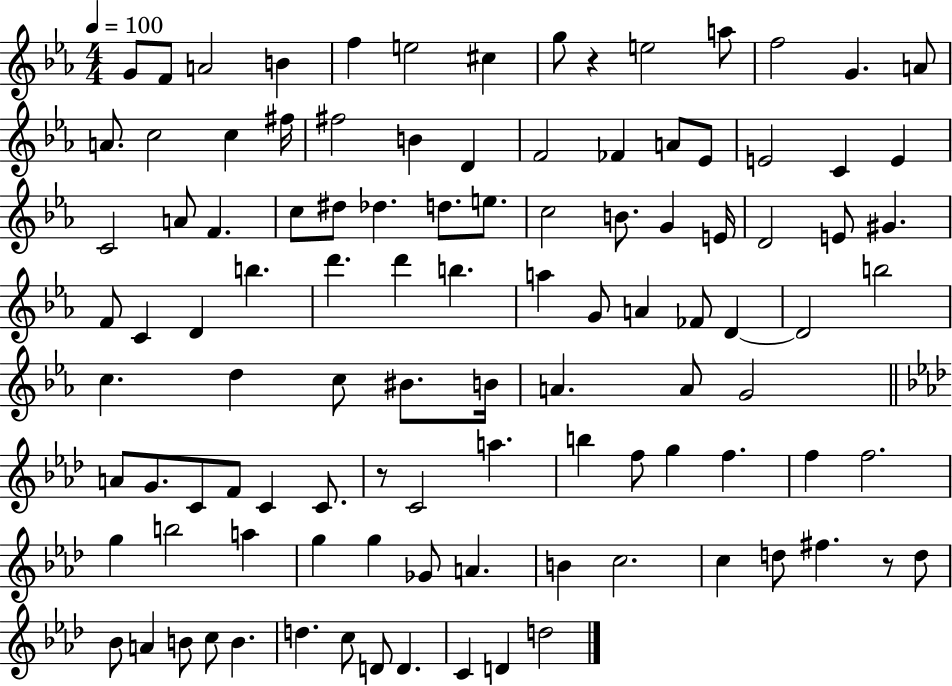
X:1
T:
M:4/4
L:1/8
Q:1/4=100
K:Eb
G F =A4 =B2 | f2 =e4 ^c2 | g z2 =e4 =a | f4 G3 =A |
=A3/2 c4 c2 ^f/2 | ^f4 =B2 D2 | F4 _F2 =A E | =E4 C2 =E2 |
C4 =A F3 | c ^d _d3 =d3/2 =e3/2 | c4 =B3/2 G2 =E/2 | D4 =E ^G3 |
F C2 D2 =b3 | d'3 d'2 =b3 | =a2 G =A2 _F D2- | D4 =b4 |
c3 d2 c ^B3/2 =B/2 | =A3 =A G4 ||
K:Fm
=A G3/2 C F C2 C3/2 | z C4 =a3 | =b2 f g2 f3 | f2 f6 |
g2 =b4 =a2 | g2 g2 _G =A3 | =B2 c6 | c2 =d ^f3 z =d |
B =A2 =B c =B3 | =d3 c =D =D3 | C2 =D2 =d4 |]